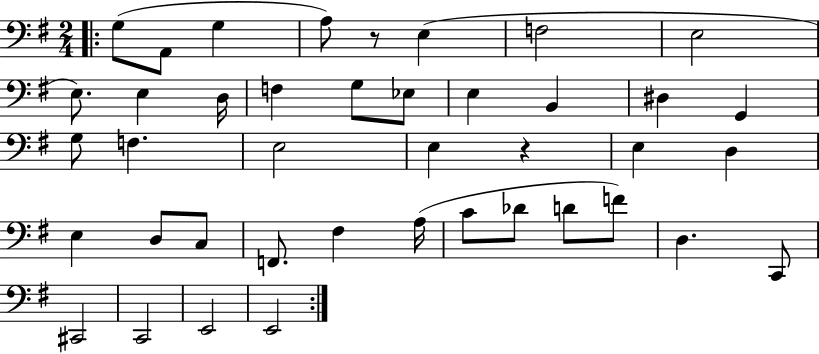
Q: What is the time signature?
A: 2/4